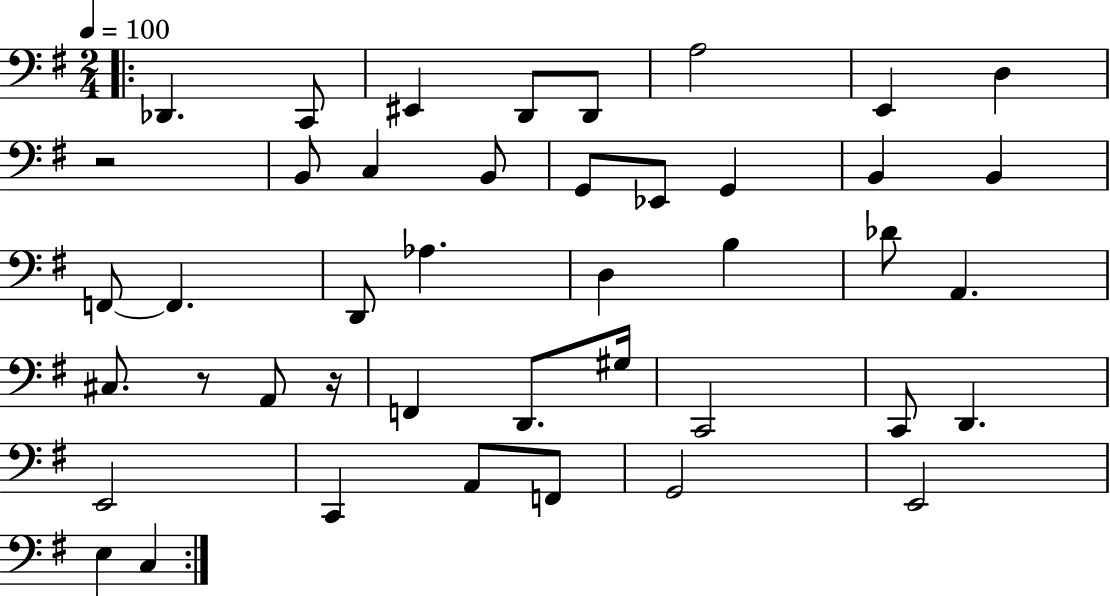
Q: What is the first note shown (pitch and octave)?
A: Db2